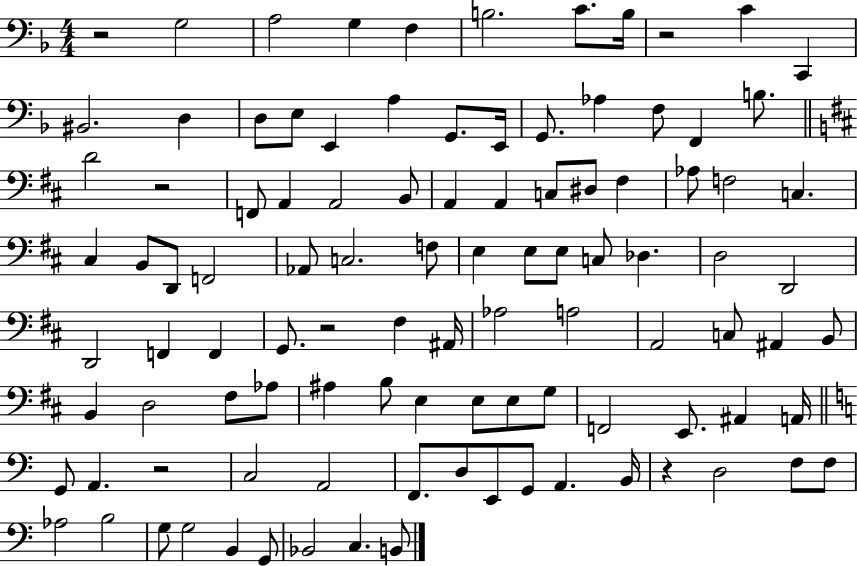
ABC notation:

X:1
T:
M:4/4
L:1/8
K:F clef=bass
z4 G,4 | A,4 G,2 F,2 | =B,6 C3/2 =B,/2 | z4 C2 C,,2 |
^B,,6 D,2 | D, E, E,,2 A,2 G,,3/2 E,,/2 | G,,3/2 _A,2 F, F,,2 =B,3/2 ||
K:D clef=bass
D4 z4 | =F,, A,,2 A,,4 B,, | A,,2 A,,2 =C, ^D, F,2 | _A, =F,4 =C,3 |
C,2 B,, D,, =F,,4 | _A,, =C,6 =F, | E,2 E, E, =C, _D,3 | D,4 D,,4 |
D,,4 =F,,2 =F,,2 | G,,3/2 z4 F,2 ^A,,/2 | _A,4 =A,4 | A,,4 =C, ^A,,2 B,, |
B,,2 D,4 F, _A, | ^A,2 B, E,2 E, E, G, | =F,,4 E,,3/2 ^A,,2 =A,,/2 ||
K:C clef=bass
G,, A,,3 z4 | C,4 A,,4 | F,,3/2 D, E,, G,, A,,3 B,,/2 | z2 D,4 F, F, |
_A,4 B,4 | G, G,4 B,,2 G,, | _B,,4 C,3 =B,, |]